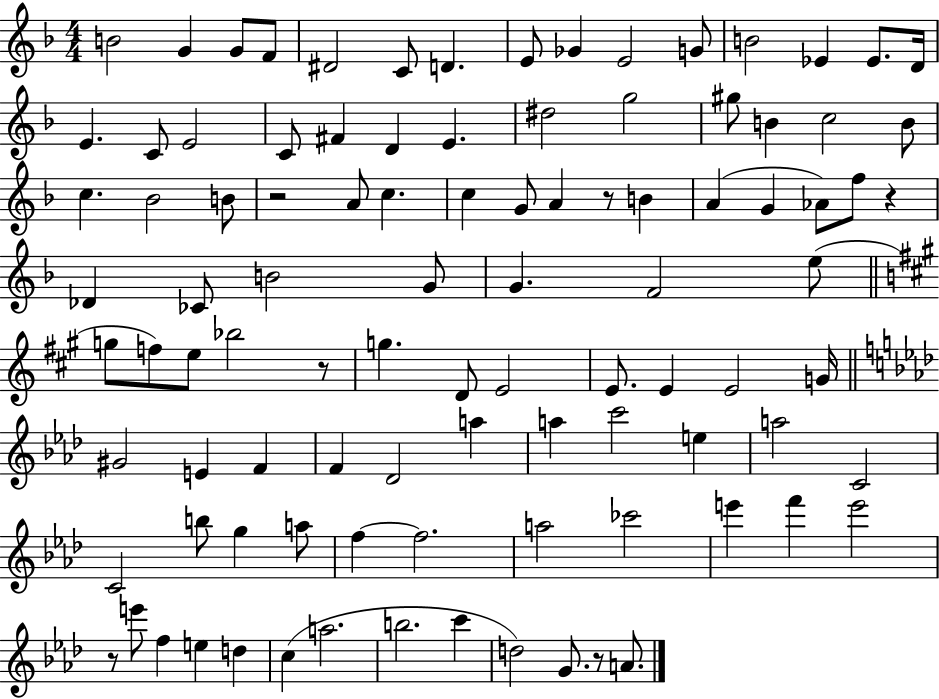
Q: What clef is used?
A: treble